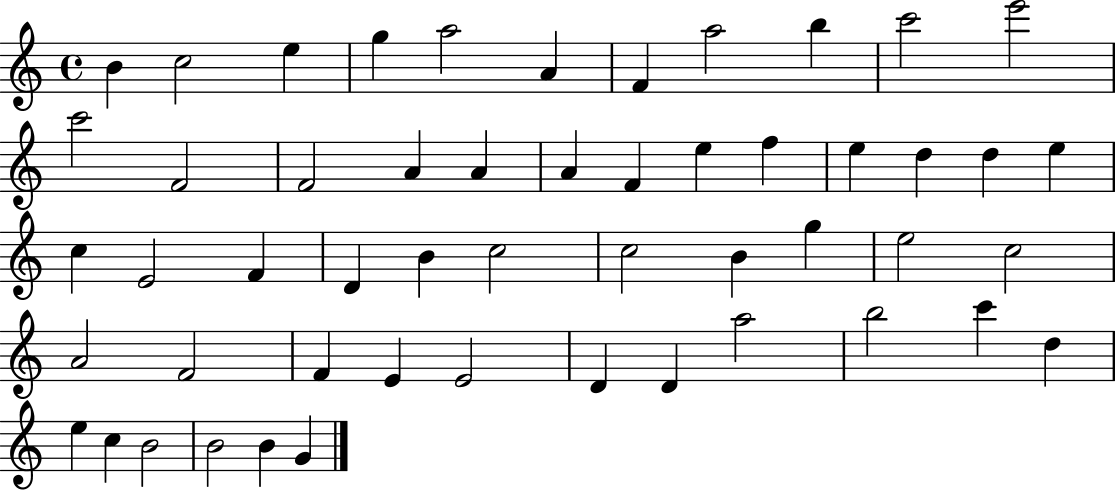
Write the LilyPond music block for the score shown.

{
  \clef treble
  \time 4/4
  \defaultTimeSignature
  \key c \major
  b'4 c''2 e''4 | g''4 a''2 a'4 | f'4 a''2 b''4 | c'''2 e'''2 | \break c'''2 f'2 | f'2 a'4 a'4 | a'4 f'4 e''4 f''4 | e''4 d''4 d''4 e''4 | \break c''4 e'2 f'4 | d'4 b'4 c''2 | c''2 b'4 g''4 | e''2 c''2 | \break a'2 f'2 | f'4 e'4 e'2 | d'4 d'4 a''2 | b''2 c'''4 d''4 | \break e''4 c''4 b'2 | b'2 b'4 g'4 | \bar "|."
}